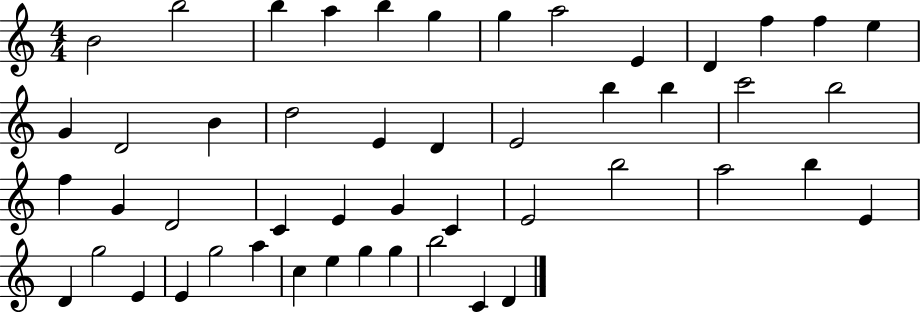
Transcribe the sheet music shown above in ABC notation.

X:1
T:
M:4/4
L:1/8
K:C
B4 b4 | b2 a2 b2 g2 | g2 a4 E2 | D2 f2 f2 e2 |
G2 D4 B2 | d4 E2 D2 | E4 b2 b2 | c'4 b4 |
f2 G2 D4 | C2 E2 G2 C2 | E4 b4 | a4 b2 E2 |
D2 g4 E2 | E2 g4 a2 | c2 e2 g2 g2 | b4 C2 D2 |]